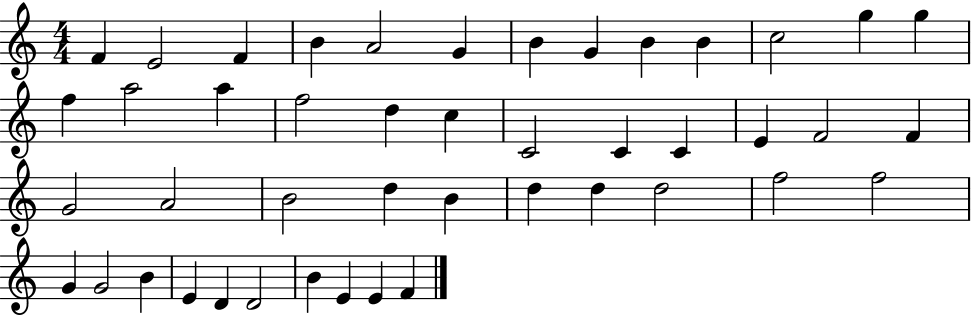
F4/q E4/h F4/q B4/q A4/h G4/q B4/q G4/q B4/q B4/q C5/h G5/q G5/q F5/q A5/h A5/q F5/h D5/q C5/q C4/h C4/q C4/q E4/q F4/h F4/q G4/h A4/h B4/h D5/q B4/q D5/q D5/q D5/h F5/h F5/h G4/q G4/h B4/q E4/q D4/q D4/h B4/q E4/q E4/q F4/q